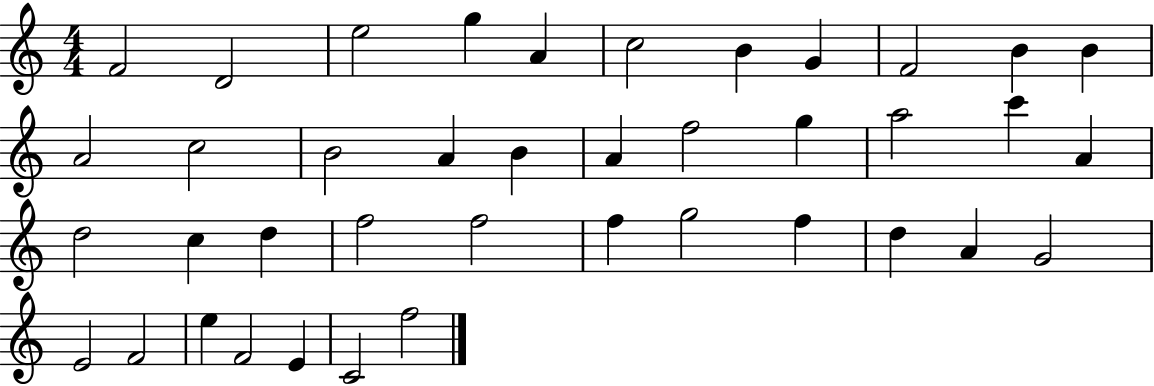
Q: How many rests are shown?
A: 0